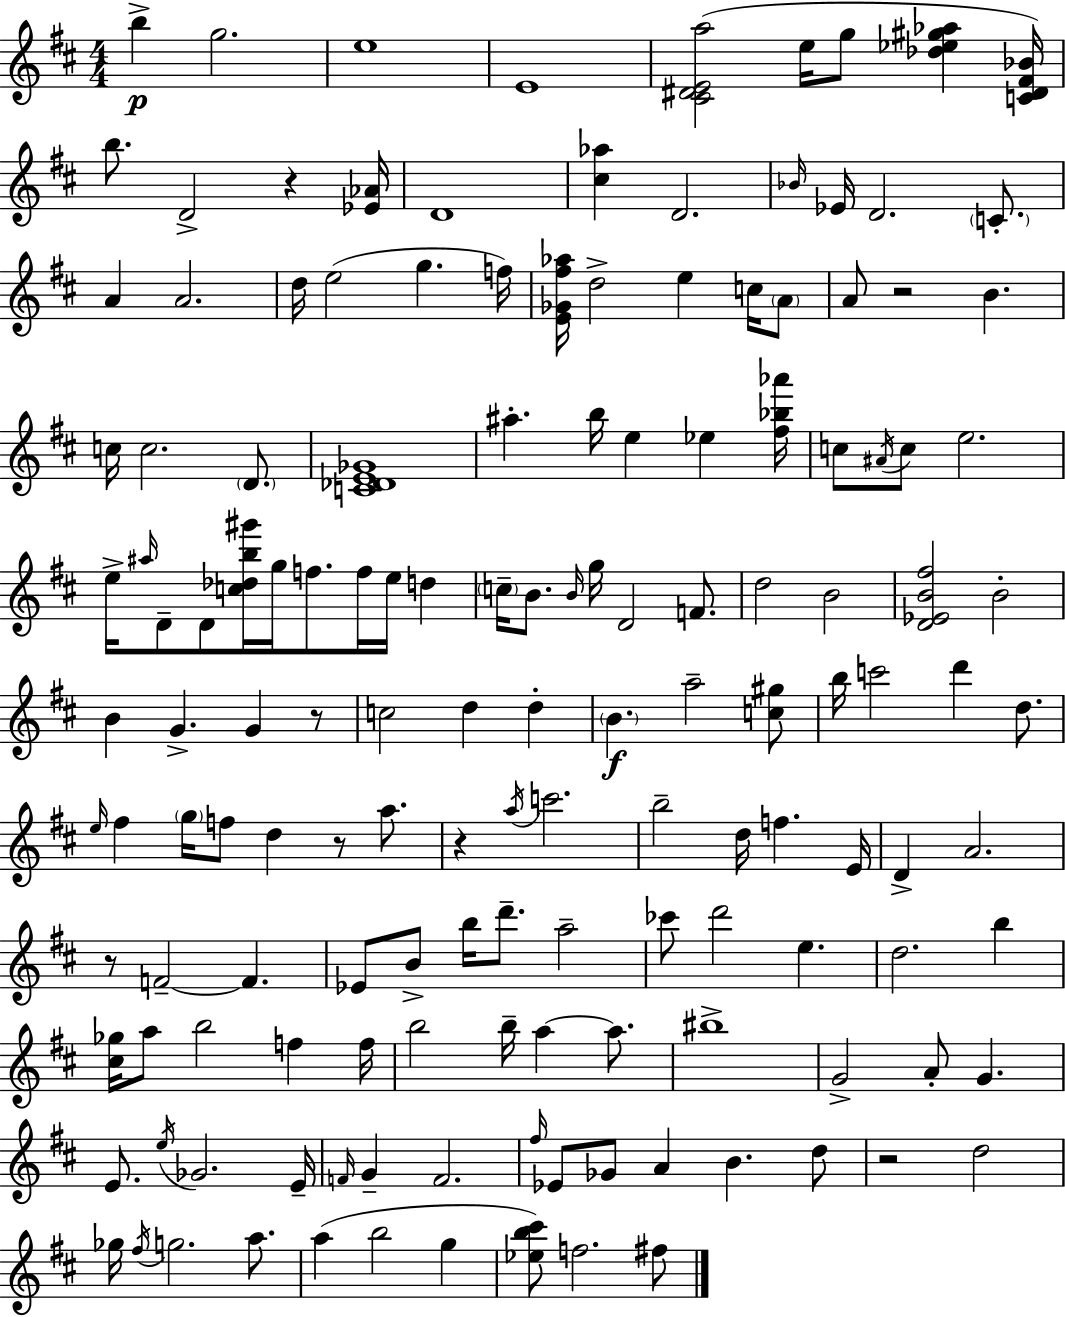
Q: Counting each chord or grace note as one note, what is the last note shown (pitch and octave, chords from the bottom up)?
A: F#5